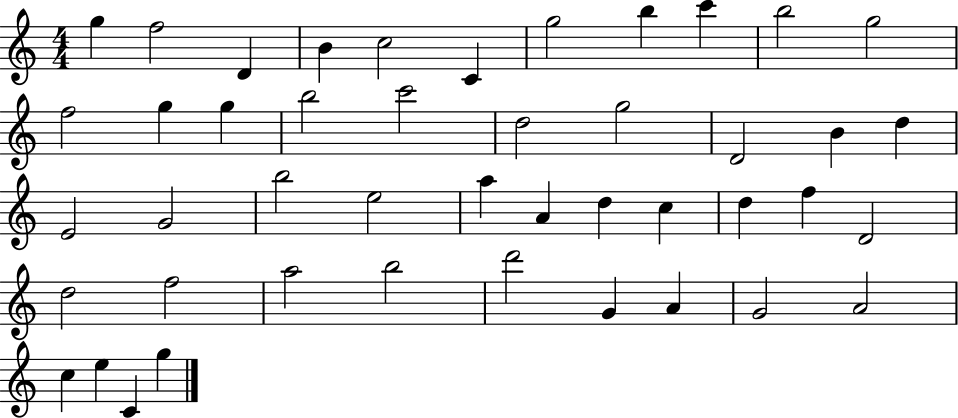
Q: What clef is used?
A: treble